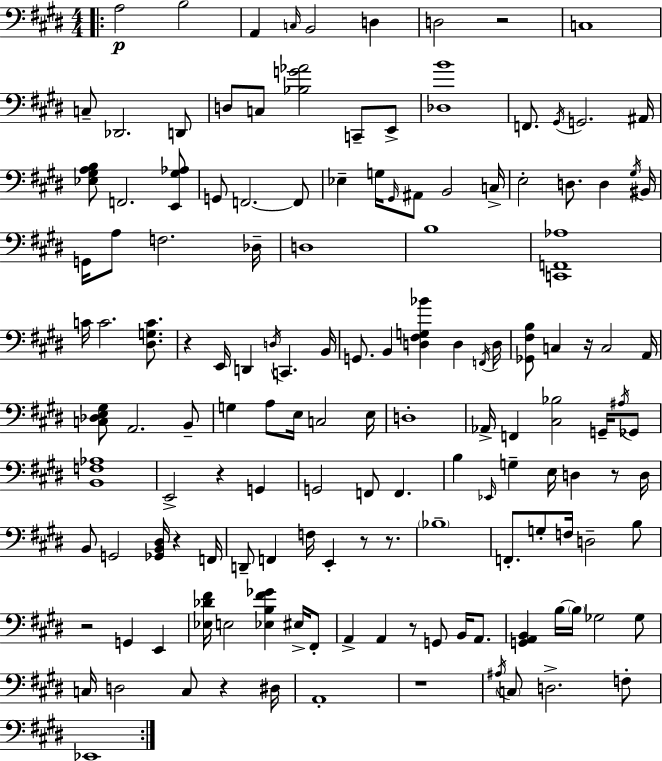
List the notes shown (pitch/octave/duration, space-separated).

A3/h B3/h A2/q {C3/s} B2/h D3/q D3/h R/h C3/w C3/e Db2/h. D2/e D3/e C3/e [Bb3,G4,Ab4]/h C2/e E2/e [Db3,B4]/w F2/e. {G#2/s} G2/h. A#2/s [Eb3,G#3,A3,B3]/e F2/h. [E2,G#3,Ab3]/e G2/e F2/h. F2/e Eb3/q G3/s {G#2/s} A#2/e B2/h C3/s E3/h D3/e. D3/q {G#3/s} B#2/s G2/s A3/e F3/h. Db3/s D3/w B3/w [C2,F2,Ab3]/w C4/s C4/h. [D#3,G3,C4]/e. R/q E2/s D2/q {D3/s} C2/q. B2/s G2/e. B2/q [D3,F#3,G3,Bb4]/q D3/q {F2/s} D3/s [Gb2,F#3,B3]/e C3/q R/s C3/h A2/s [C3,Db3,E3,G#3]/e A2/h. B2/e G3/q A3/e E3/s C3/h E3/s D3/w Ab2/s F2/q [C#3,Bb3]/h G2/s {A#3/s} Gb2/e [B2,F3,Ab3]/w E2/h R/q G2/q G2/h F2/e F2/q. B3/q {Eb2/s} G3/q E3/s D3/q R/e D3/s B2/e G2/h [Gb2,B2,D#3]/s R/q F2/s D2/e F2/q F3/s E2/q R/e R/e. Bb3/w F2/e. G3/e F3/s D3/h B3/e R/h G2/q E2/q [Eb3,Db4,F#4]/s E3/h [Eb3,B3,F#4,Gb4]/q E#3/s F#2/e A2/q A2/q R/e G2/e B2/s A2/e. [G2,A2,B2]/q B3/s B3/s Gb3/h Gb3/e C3/s D3/h C3/e R/q D#3/s A2/w R/w {A#3/s} C3/e D3/h. F3/e Eb2/w